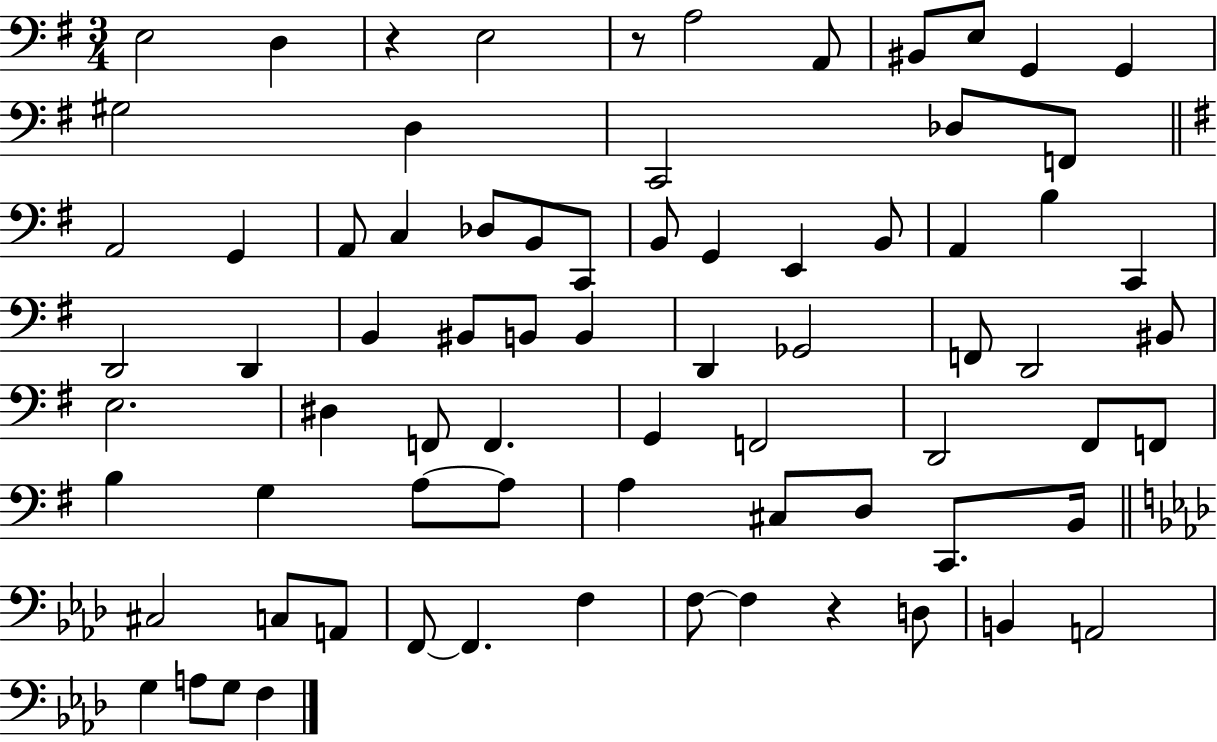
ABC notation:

X:1
T:
M:3/4
L:1/8
K:G clef=bass
E,4 D,2 | z2 E,4 | z A,4 A,, | ^B,, E, G,,2 G,,2 |
^G,4 D,2 | C,,4 _D, =F,, ||
K:G clef=bass
A,,4 G,,2 | A,, C,2 _D, B,, C,, | B,, G,,2 E,,2 B,, | A,,2 B,2 C,,2 |
D,,4 D,,2 | B,,2 ^B,, =B,, =B,,2 | D,,2 _G,,4 | =F,, D,,4 ^B,, |
E,6 | ^D,2 =F,, =F,,3 | G,,2 =F,,4 | D,,4 F,, =F,, |
B,2 G,2 A,- A, | A,2 ^C, D, =C,,3/2 B,,/2 ||
K:Fm clef=bass
^C,4 =C, =A,, | F,,- F,,3 F,2 | F,- F,2 z2 =D, | =B,,2 =A,,4 |
G,2 =A, G, F,2 |]